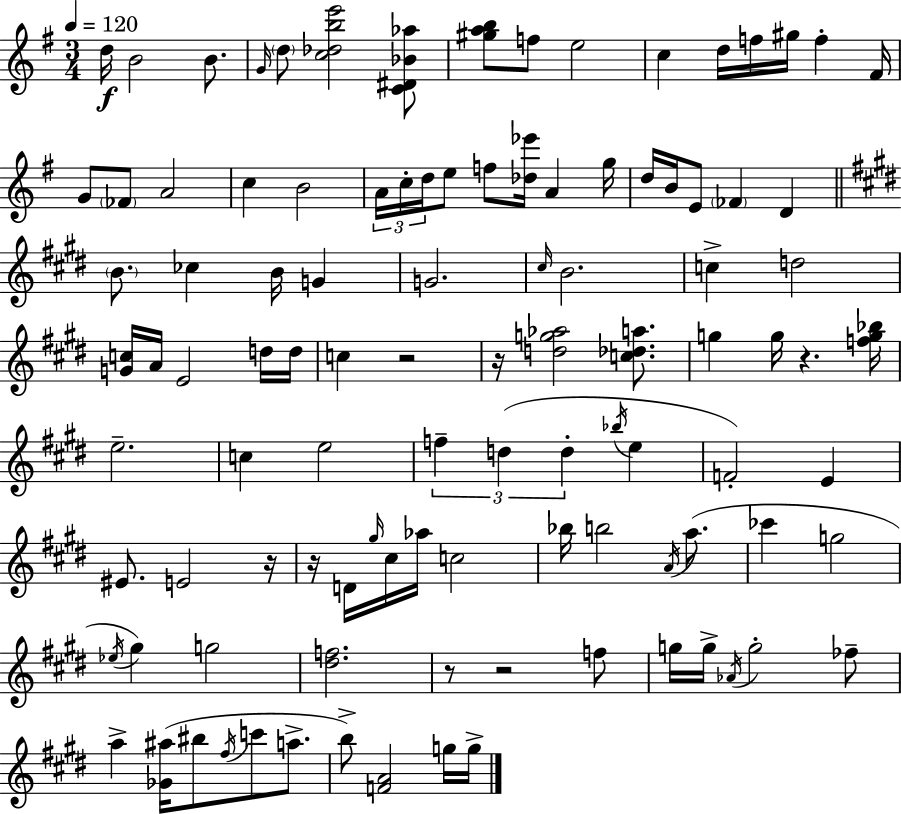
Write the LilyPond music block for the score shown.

{
  \clef treble
  \numericTimeSignature
  \time 3/4
  \key g \major
  \tempo 4 = 120
  d''16\f b'2 b'8. | \grace { g'16 } \parenthesize d''8 <c'' des'' b'' e'''>2 <c' dis' bes' aes''>8 | <gis'' a'' b''>8 f''8 e''2 | c''4 d''16 f''16 gis''16 f''4-. fis'16 | \break g'8 \parenthesize fes'8 a'2 | c''4 b'2 | \tuplet 3/2 { a'16 c''16-. d''16 } e''8 f''8 <des'' ees'''>16 a'4 g''16 | d''16 b'16 e'8 \parenthesize fes'4 d'4 | \break \bar "||" \break \key e \major \parenthesize b'8. ces''4 b'16 g'4 | g'2. | \grace { cis''16 } b'2. | c''4-> d''2 | \break <g' c''>16 a'16 e'2 d''16 d''16 | c''4 r2 | r16 <d'' g'' aes''>2 <c'' des'' a''>8. | g''4 g''16 r4. <f'' g'' bes''>16 | \break e''2.-- | c''4 e''2 | \tuplet 3/2 { f''4-- d''4( d''4-. } \acciaccatura { bes''16 } e''4 | f'2-.) e'4 | \break eis'8. e'2 r16 | r16 d'16 \grace { gis''16 } cis''16 aes''16 c''2 | bes''16 b''2 \acciaccatura { a'16 } a''8.( | ces'''4 g''2 | \break \acciaccatura { ees''16 } gis''4) g''2 | <dis'' f''>2. | r8 r2 f''8 | g''16 g''16-> \acciaccatura { aes'16 } g''2-. fes''8-- | \break a''4-> <ges' ais''>16( bis''8 \acciaccatura { fis''16 } c'''8 a''8.-> | b''8->) <f' a'>2 g''16 g''16-> | \bar "|."
}